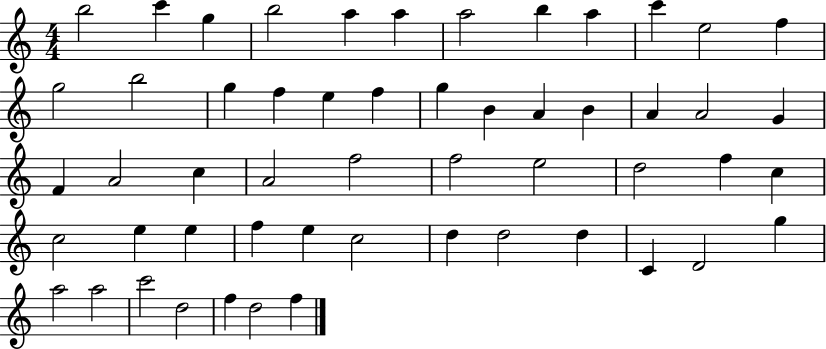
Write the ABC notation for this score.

X:1
T:
M:4/4
L:1/8
K:C
b4 c'2 g2 | b4 a2 a2 | a4 b2 a2 | c'2 e4 f2 |
g4 b4 | g2 f2 e2 f2 | g2 B2 A2 B2 | A2 A4 G2 |
F2 A4 c2 | A4 f4 | f4 e4 | d4 f2 c2 |
c4 e2 e2 | f2 e2 c4 | d2 d4 d2 | C2 D4 g2 |
a4 a4 | c'4 d4 | f2 d4 f2 |]